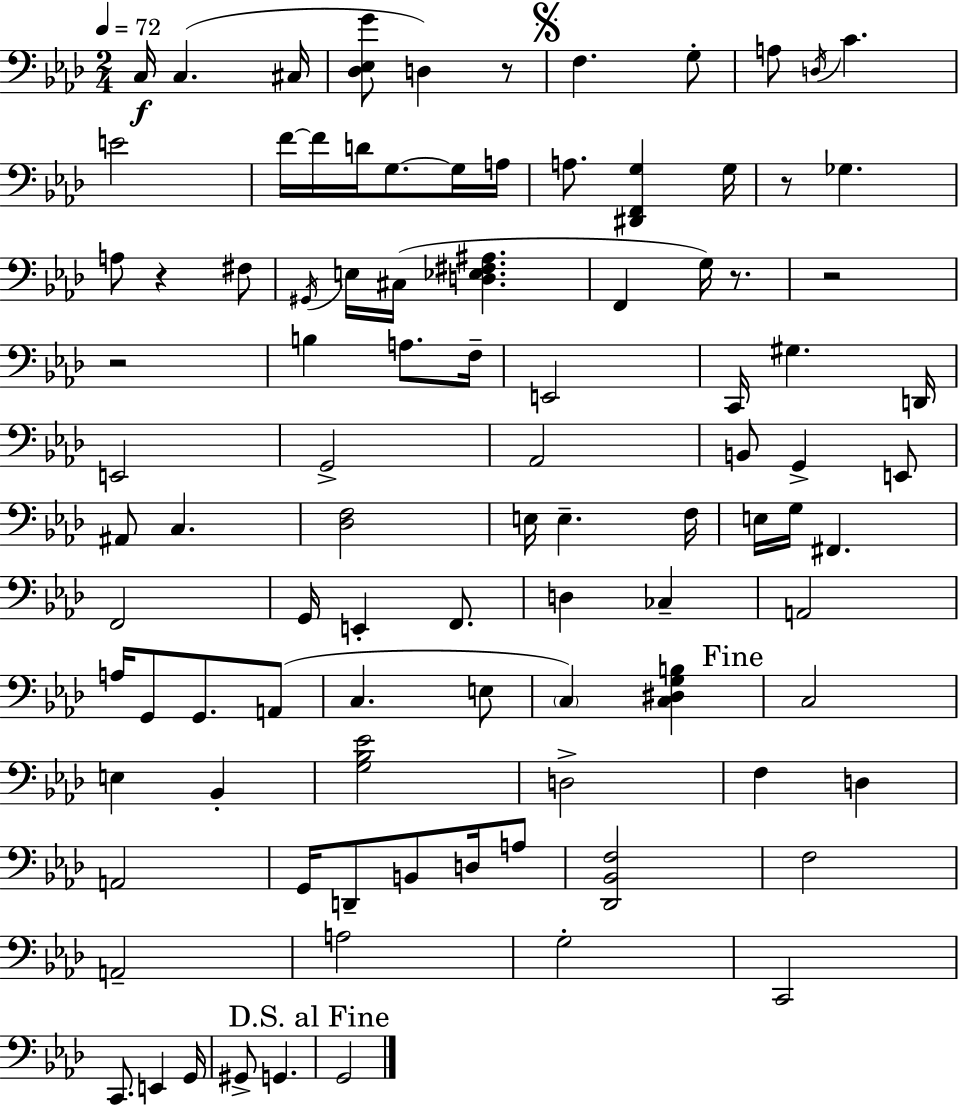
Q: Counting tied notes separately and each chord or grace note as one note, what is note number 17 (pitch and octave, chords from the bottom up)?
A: A3